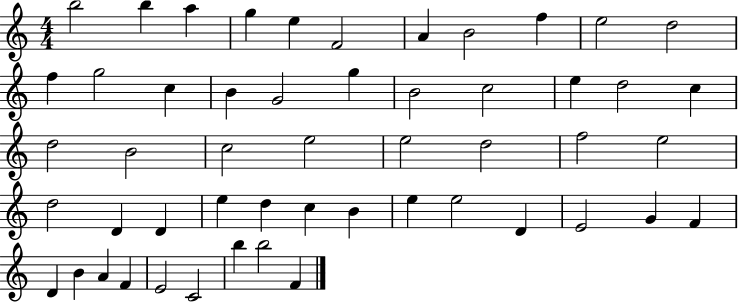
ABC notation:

X:1
T:
M:4/4
L:1/8
K:C
b4 b2 a2 | g2 e2 F4 | A2 B4 f2 | e4 d4 |
f2 g4 c2 | B2 G4 g2 | B4 c4 | e2 d4 c2 |
d4 B4 | c4 e4 | e4 d4 | f4 e4 |
d4 D2 D2 | e2 d2 c2 B2 | e2 e4 D2 | E4 G2 F2 |
D2 B2 A2 F2 | E4 C4 | b2 b4 F2 |]